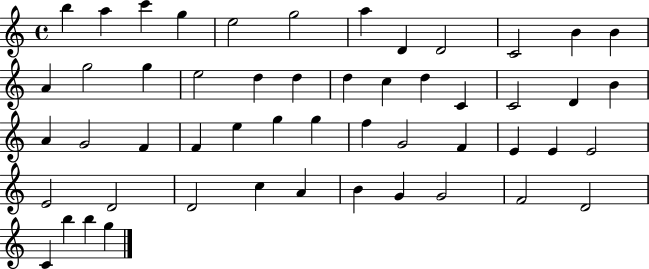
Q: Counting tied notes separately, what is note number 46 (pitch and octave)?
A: G4